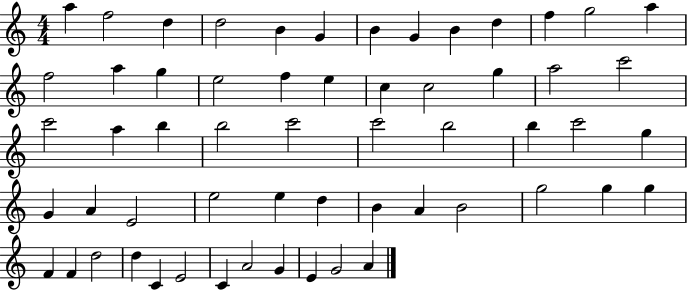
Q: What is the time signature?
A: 4/4